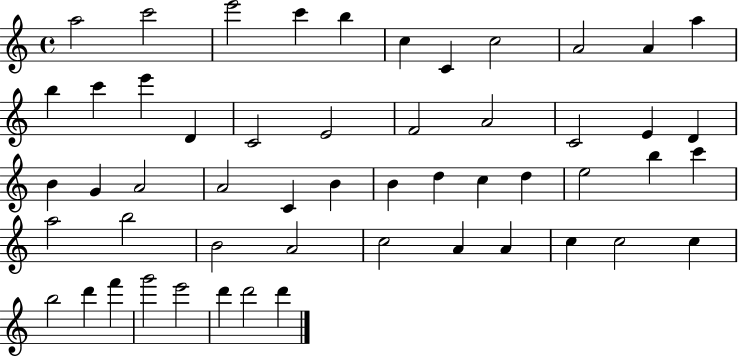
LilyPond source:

{
  \clef treble
  \time 4/4
  \defaultTimeSignature
  \key c \major
  a''2 c'''2 | e'''2 c'''4 b''4 | c''4 c'4 c''2 | a'2 a'4 a''4 | \break b''4 c'''4 e'''4 d'4 | c'2 e'2 | f'2 a'2 | c'2 e'4 d'4 | \break b'4 g'4 a'2 | a'2 c'4 b'4 | b'4 d''4 c''4 d''4 | e''2 b''4 c'''4 | \break a''2 b''2 | b'2 a'2 | c''2 a'4 a'4 | c''4 c''2 c''4 | \break b''2 d'''4 f'''4 | g'''2 e'''2 | d'''4 d'''2 d'''4 | \bar "|."
}